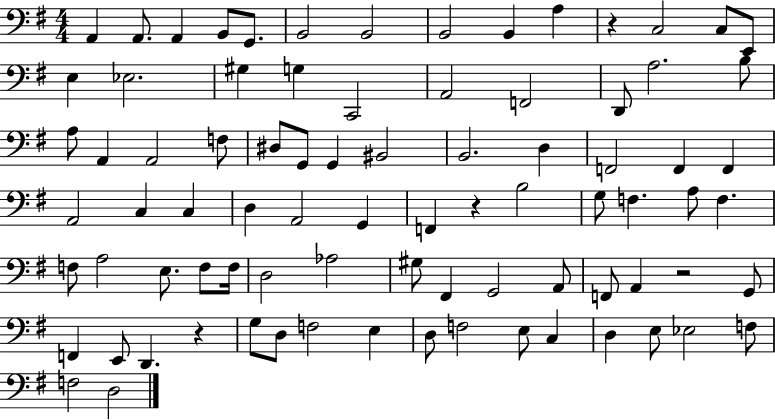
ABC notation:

X:1
T:
M:4/4
L:1/8
K:G clef=bass
A,,2 A,,3/2 A,,2 B,, G,,3/2 | B,,4 B,,4 | B,,4 B,,2 A,2 | z2 C,4 C, E,, |
E,2 _E,6 | ^G,2 =G,2 C,,4 | A,,4 =F,,4 | D,, A,6 B, |
A, A,,2 A,,4 =F, | ^D, G,, G,,2 ^B,,4 | B,,6 D,2 | =F,,4 =F,,2 =F,,2 |
A,,4 C,2 C,2 | D,2 A,,4 G,,2 | =F,,2 z2 B,4 | G, =F,3 A, =F,3 |
=F, A,4 E,3/2 =F, =F,/2 | D,4 _A,4 | ^G, F,,2 =G,,4 A,, | =F,, A,,2 z4 G,, |
=F,,2 E,, D,,3 z2 | G, D, =F,4 E,2 | D, =F,4 E, C,2 | D,2 E, _E,4 =F, |
=F,4 D,4 |]